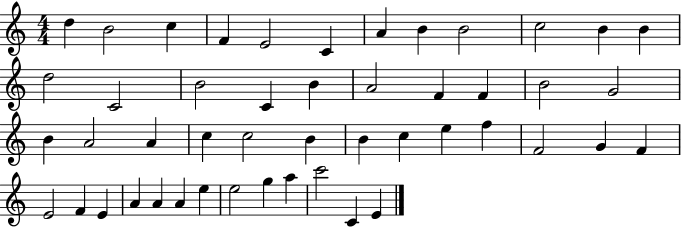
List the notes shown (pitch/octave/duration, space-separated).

D5/q B4/h C5/q F4/q E4/h C4/q A4/q B4/q B4/h C5/h B4/q B4/q D5/h C4/h B4/h C4/q B4/q A4/h F4/q F4/q B4/h G4/h B4/q A4/h A4/q C5/q C5/h B4/q B4/q C5/q E5/q F5/q F4/h G4/q F4/q E4/h F4/q E4/q A4/q A4/q A4/q E5/q E5/h G5/q A5/q C6/h C4/q E4/q